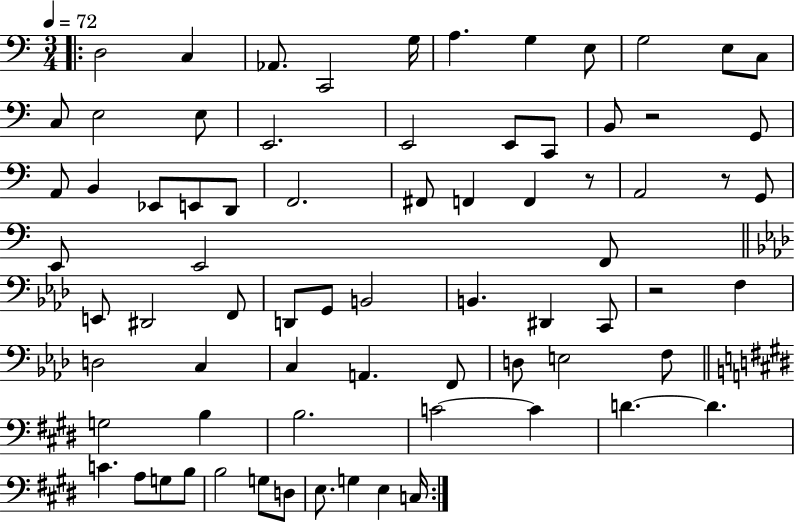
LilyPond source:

{
  \clef bass
  \numericTimeSignature
  \time 3/4
  \key c \major
  \tempo 4 = 72
  \repeat volta 2 { \bar ".|:" d2 c4 | aes,8. c,2 g16 | a4. g4 e8 | g2 e8 c8 | \break c8 e2 e8 | e,2. | e,2 e,8 c,8 | b,8 r2 g,8 | \break a,8 b,4 ees,8 e,8 d,8 | f,2. | fis,8 f,4 f,4 r8 | a,2 r8 g,8 | \break e,8 e,2 f,8 | \bar "||" \break \key aes \major e,8 dis,2 f,8 | d,8 g,8 b,2 | b,4. dis,4 c,8 | r2 f4 | \break d2 c4 | c4 a,4. f,8 | d8 e2 f8 | \bar "||" \break \key e \major g2 b4 | b2. | c'2~ c'4 | d'4.~ d'4. | \break c'4. a8 g8 b8 | b2 g8 d8 | e8. g4 e4 c16 | }
}